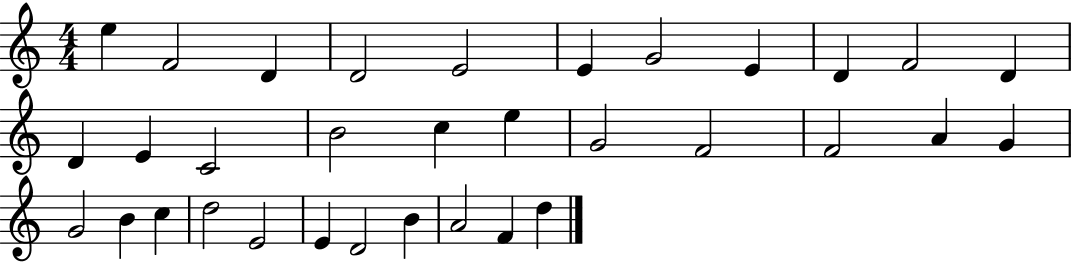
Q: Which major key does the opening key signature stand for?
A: C major